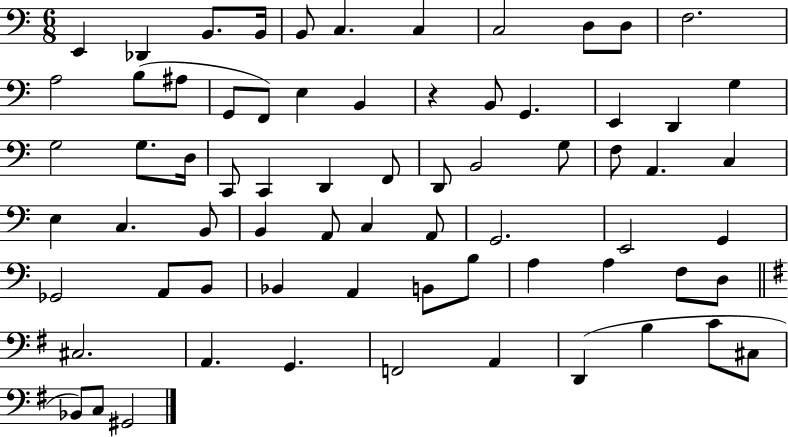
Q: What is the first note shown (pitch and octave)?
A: E2